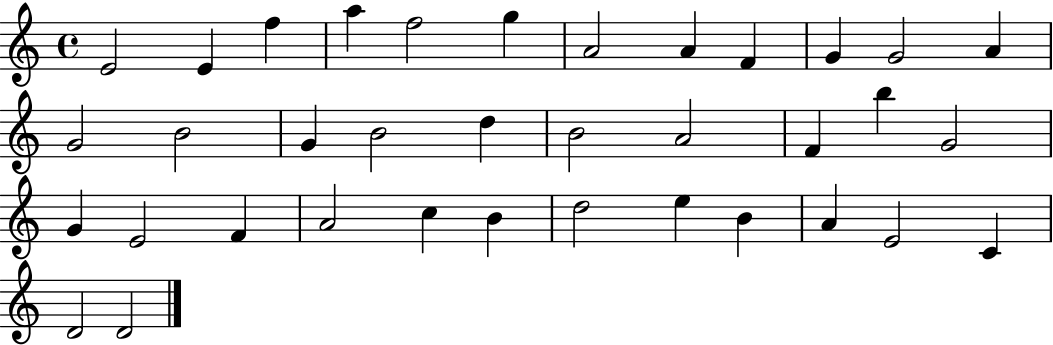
E4/h E4/q F5/q A5/q F5/h G5/q A4/h A4/q F4/q G4/q G4/h A4/q G4/h B4/h G4/q B4/h D5/q B4/h A4/h F4/q B5/q G4/h G4/q E4/h F4/q A4/h C5/q B4/q D5/h E5/q B4/q A4/q E4/h C4/q D4/h D4/h